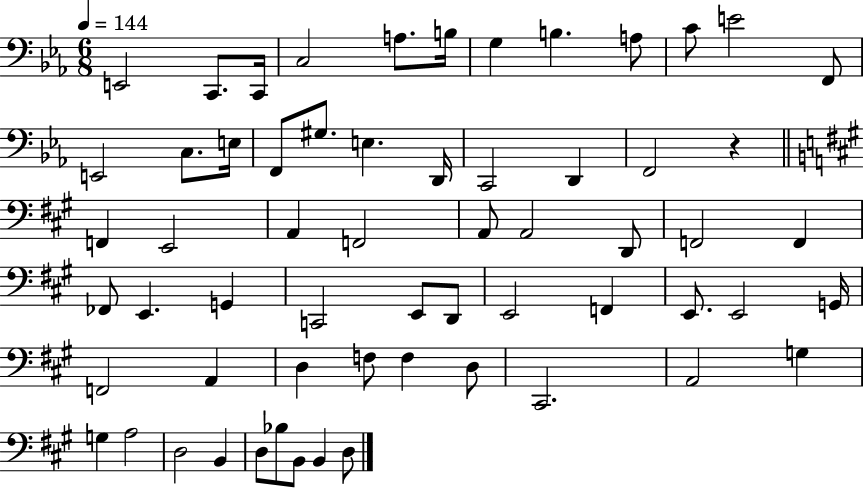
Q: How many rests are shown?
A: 1